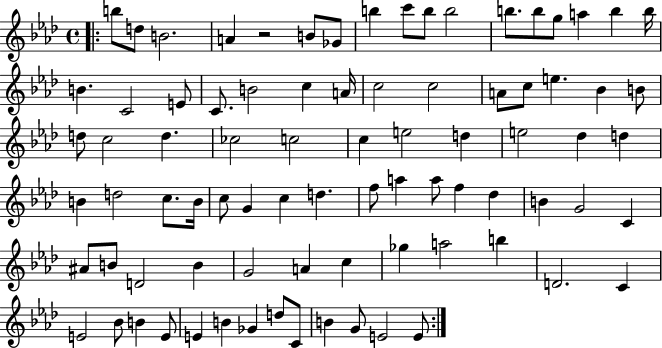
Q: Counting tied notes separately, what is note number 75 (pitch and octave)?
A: B4